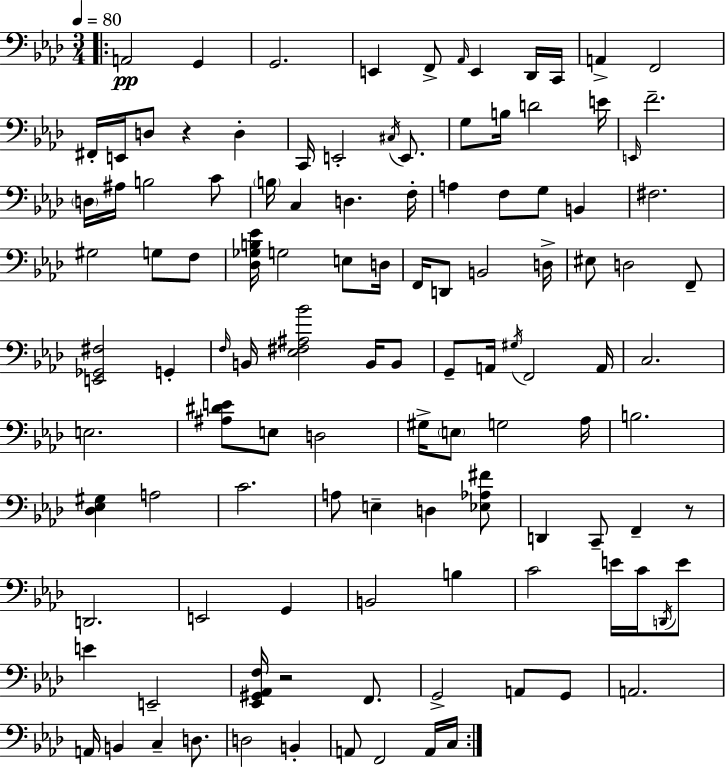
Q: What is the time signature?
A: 3/4